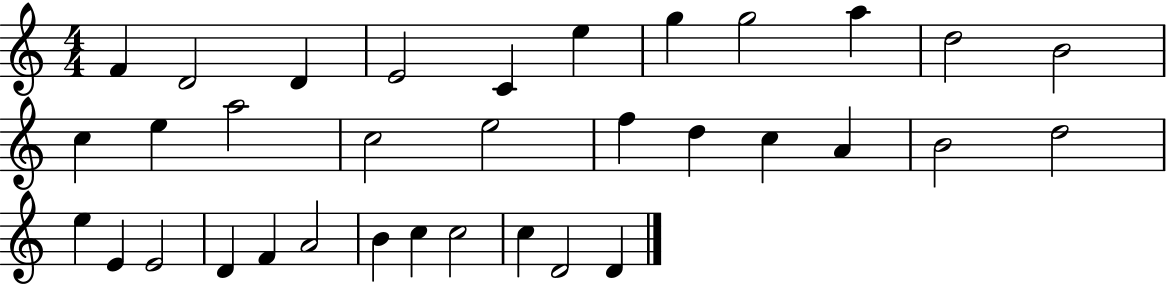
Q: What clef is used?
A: treble